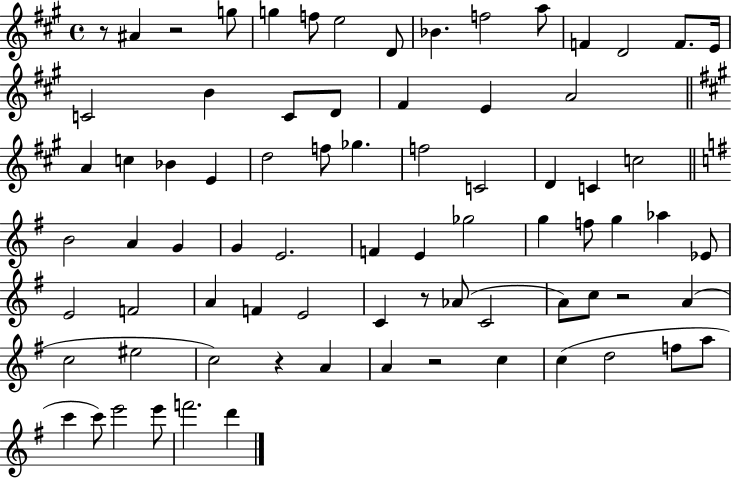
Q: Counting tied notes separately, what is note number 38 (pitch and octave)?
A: F4